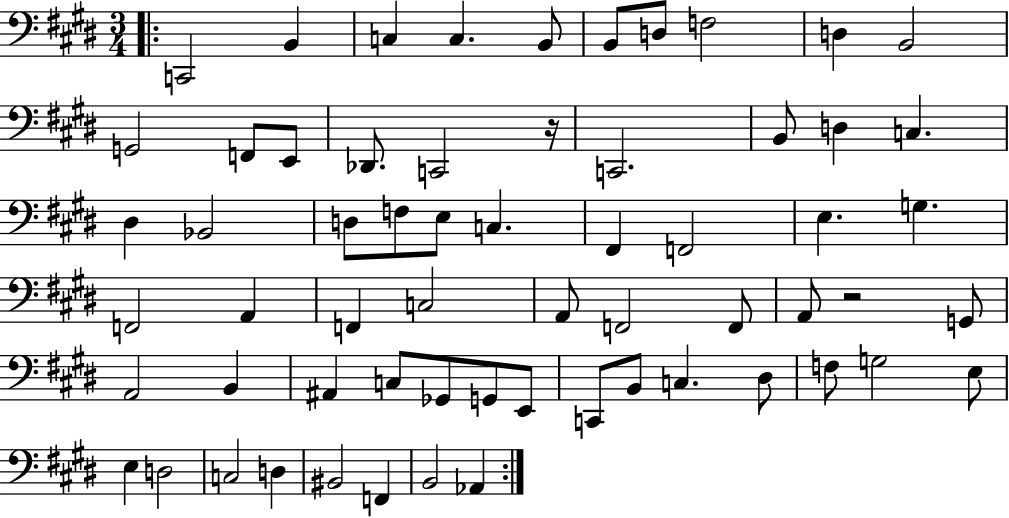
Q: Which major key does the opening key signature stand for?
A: E major